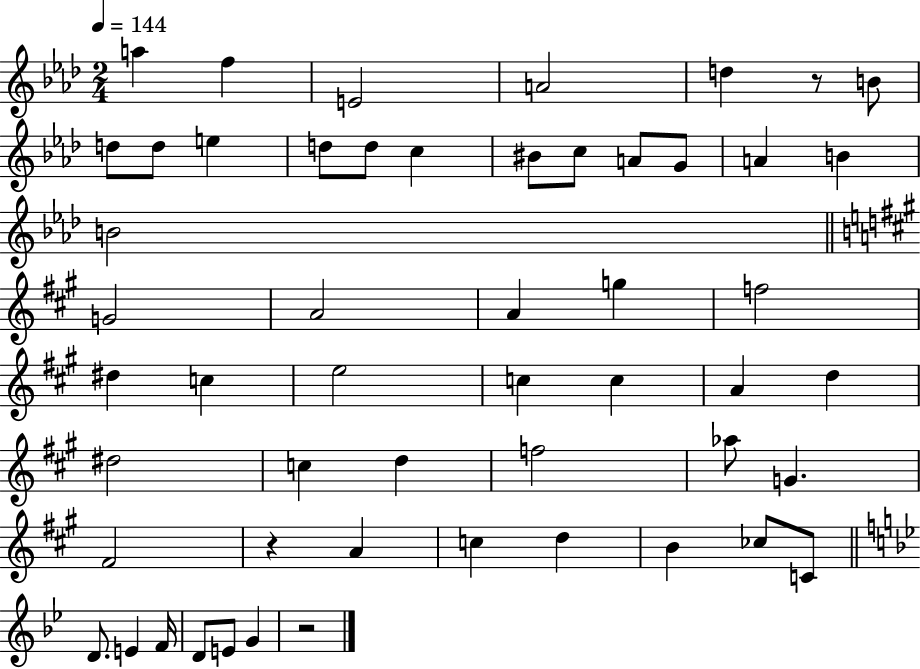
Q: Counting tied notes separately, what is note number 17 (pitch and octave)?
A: A4